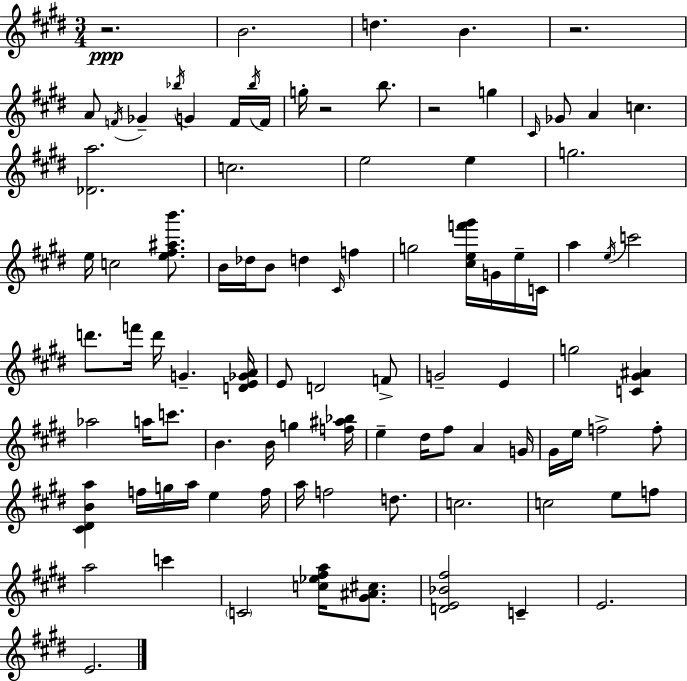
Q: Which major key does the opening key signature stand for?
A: E major